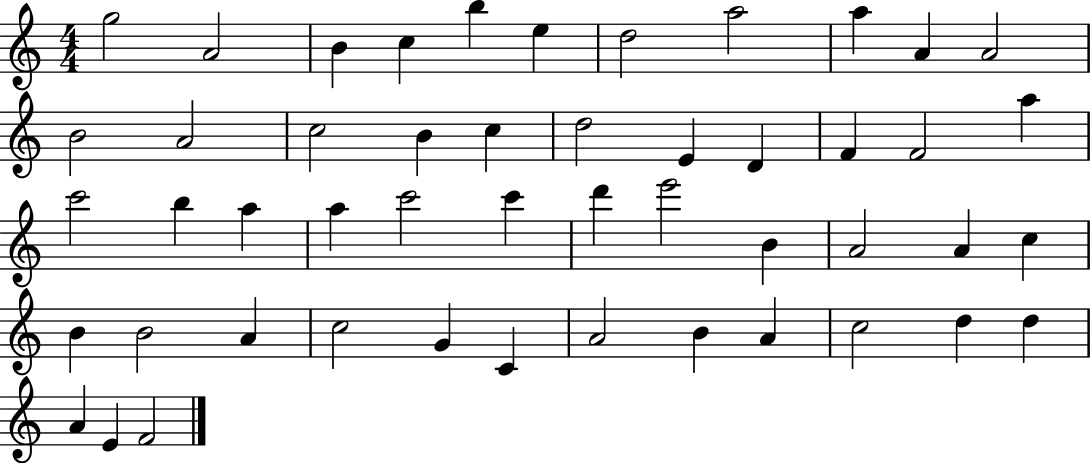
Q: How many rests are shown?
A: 0